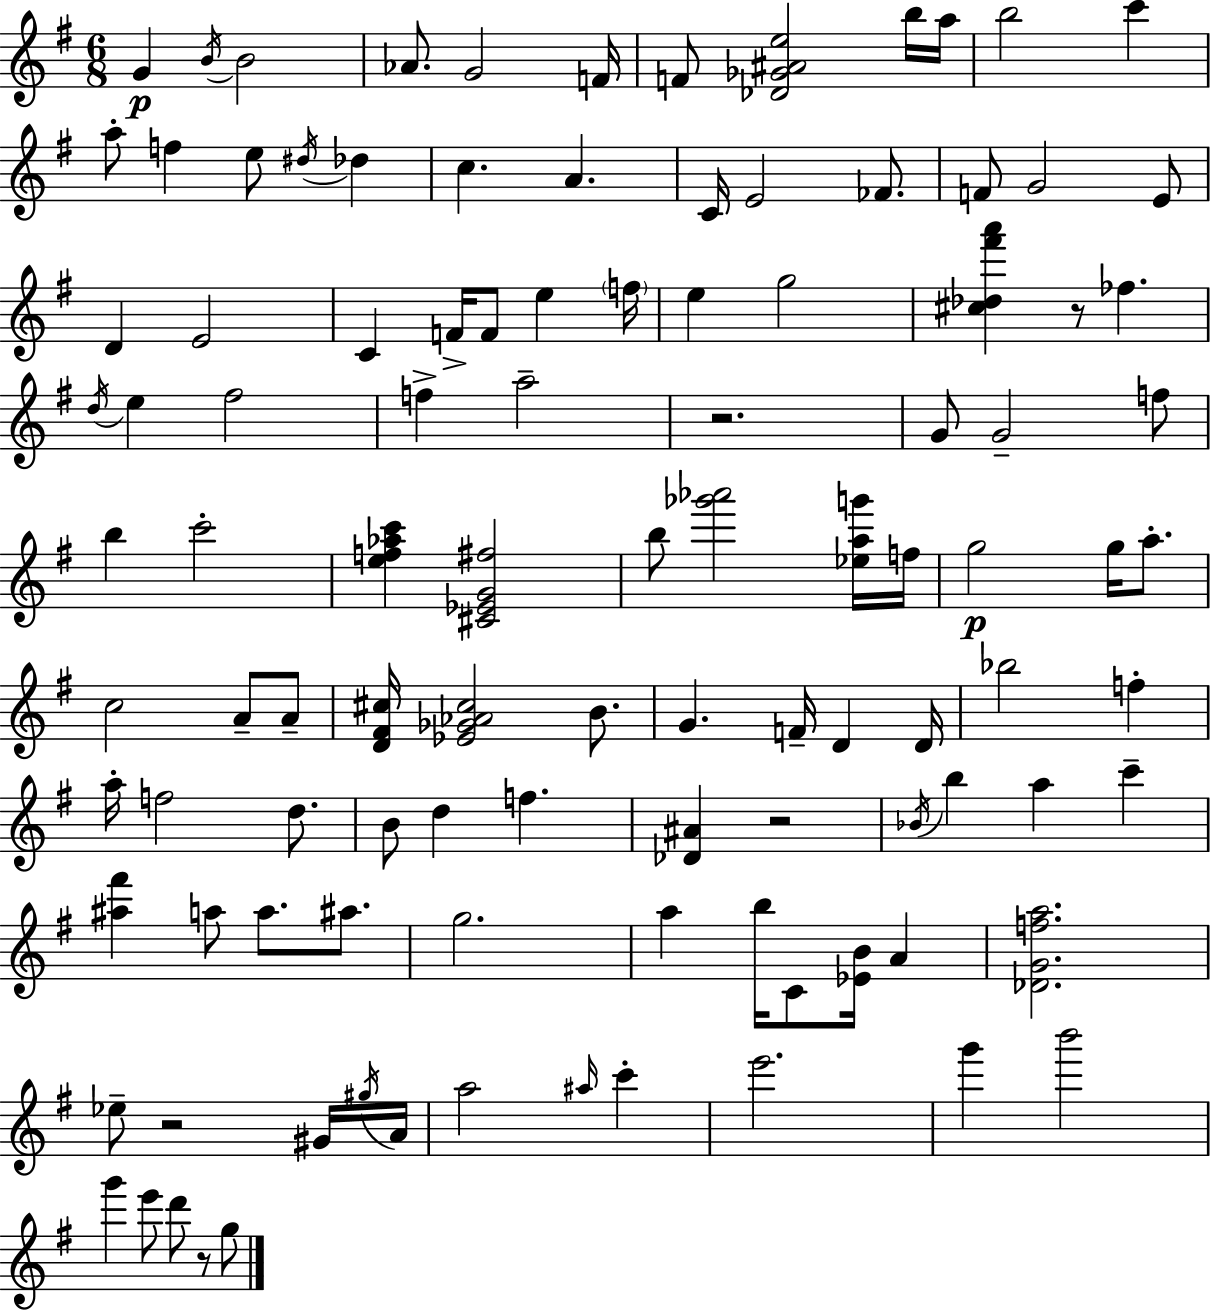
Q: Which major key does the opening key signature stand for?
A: G major